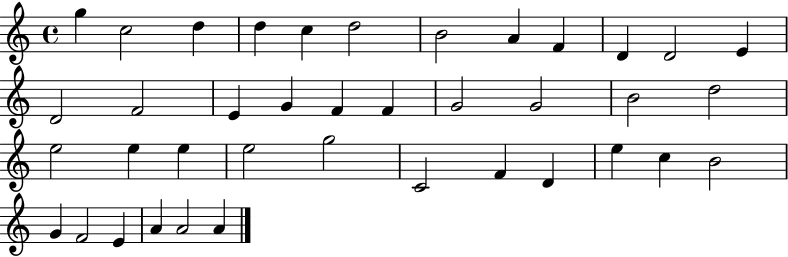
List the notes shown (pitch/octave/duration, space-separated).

G5/q C5/h D5/q D5/q C5/q D5/h B4/h A4/q F4/q D4/q D4/h E4/q D4/h F4/h E4/q G4/q F4/q F4/q G4/h G4/h B4/h D5/h E5/h E5/q E5/q E5/h G5/h C4/h F4/q D4/q E5/q C5/q B4/h G4/q F4/h E4/q A4/q A4/h A4/q